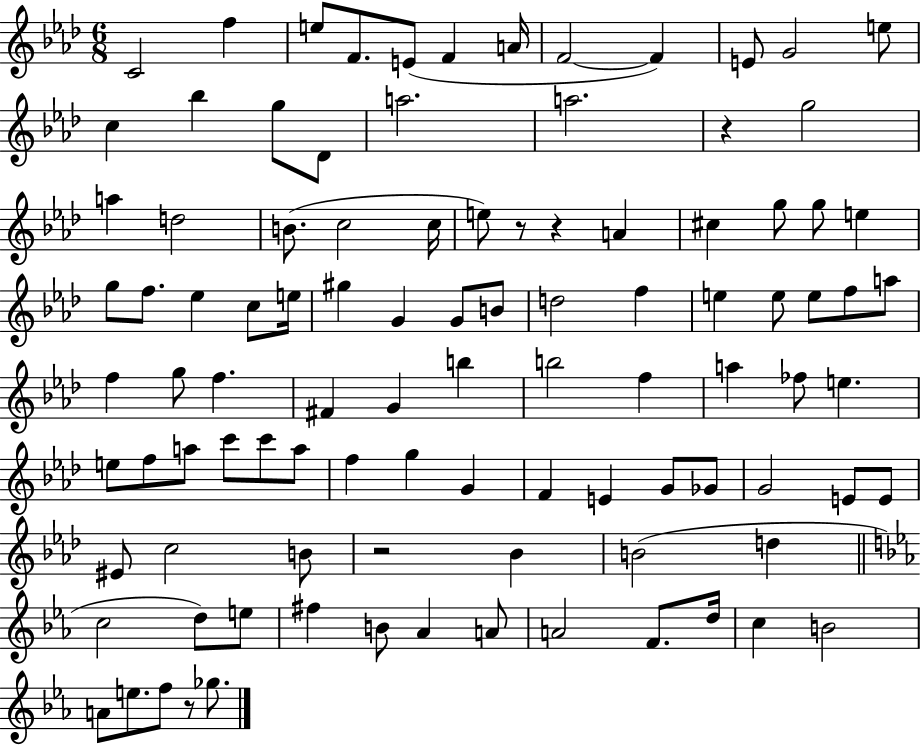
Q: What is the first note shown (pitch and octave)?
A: C4